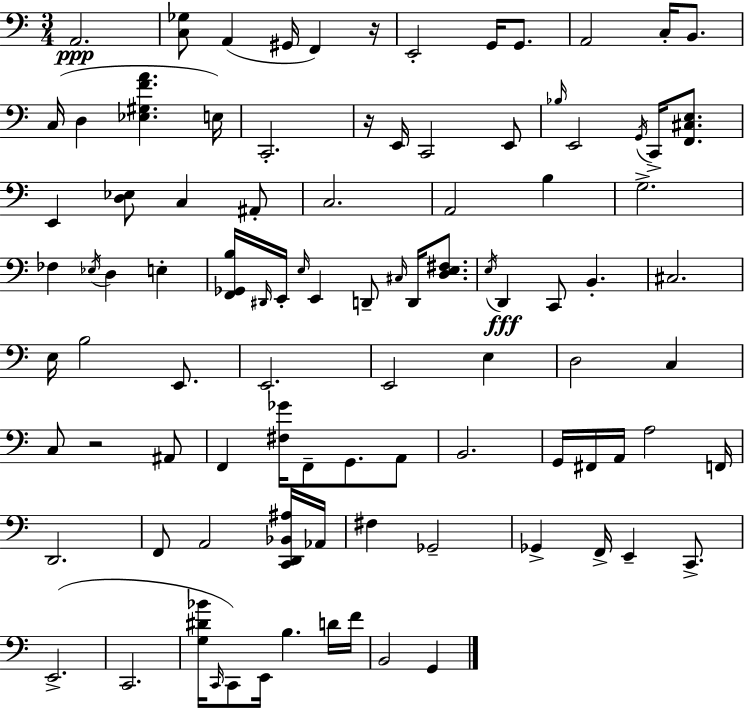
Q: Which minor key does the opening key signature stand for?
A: A minor